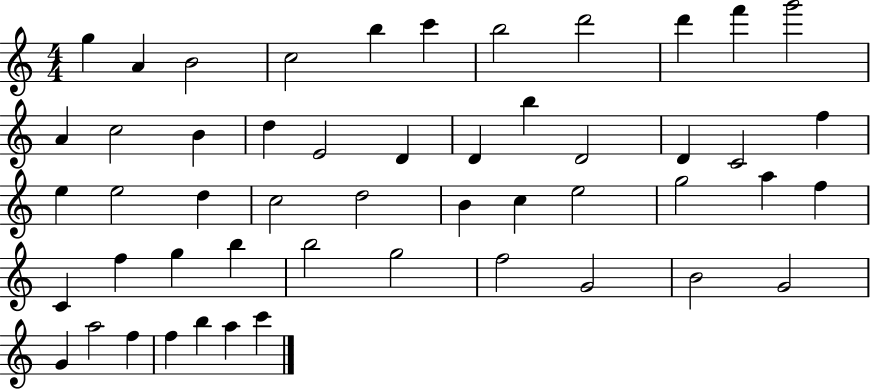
G5/q A4/q B4/h C5/h B5/q C6/q B5/h D6/h D6/q F6/q G6/h A4/q C5/h B4/q D5/q E4/h D4/q D4/q B5/q D4/h D4/q C4/h F5/q E5/q E5/h D5/q C5/h D5/h B4/q C5/q E5/h G5/h A5/q F5/q C4/q F5/q G5/q B5/q B5/h G5/h F5/h G4/h B4/h G4/h G4/q A5/h F5/q F5/q B5/q A5/q C6/q